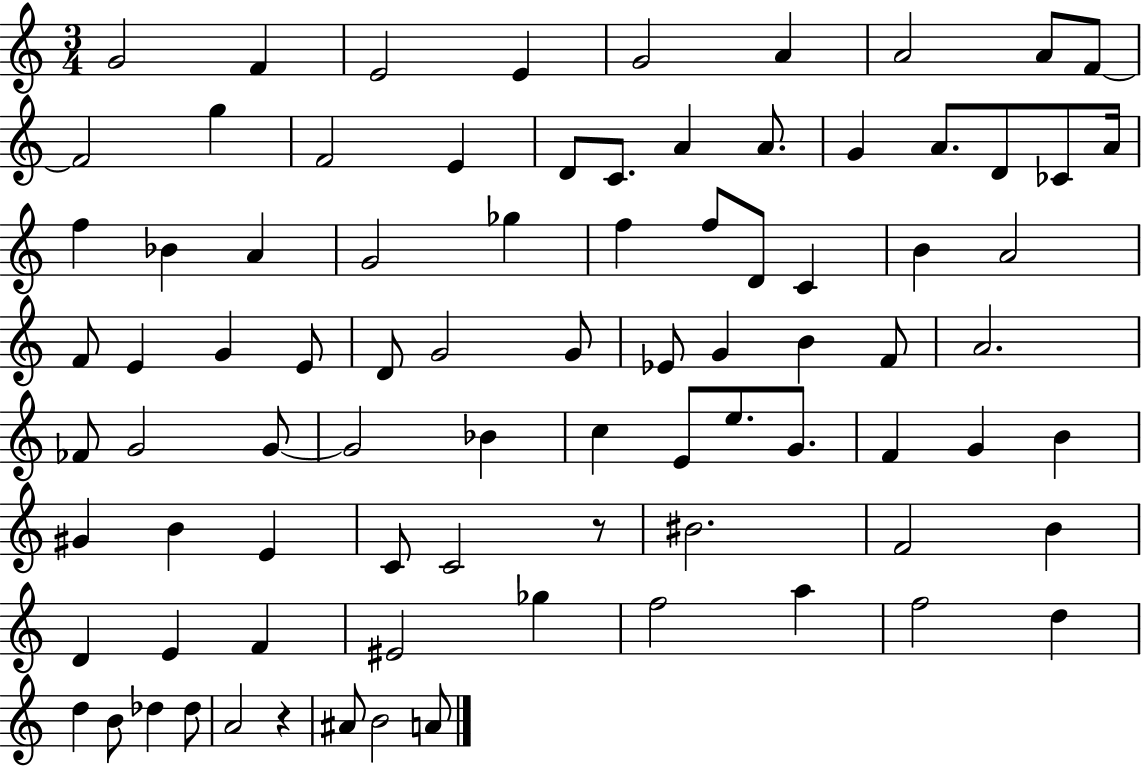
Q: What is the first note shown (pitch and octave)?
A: G4